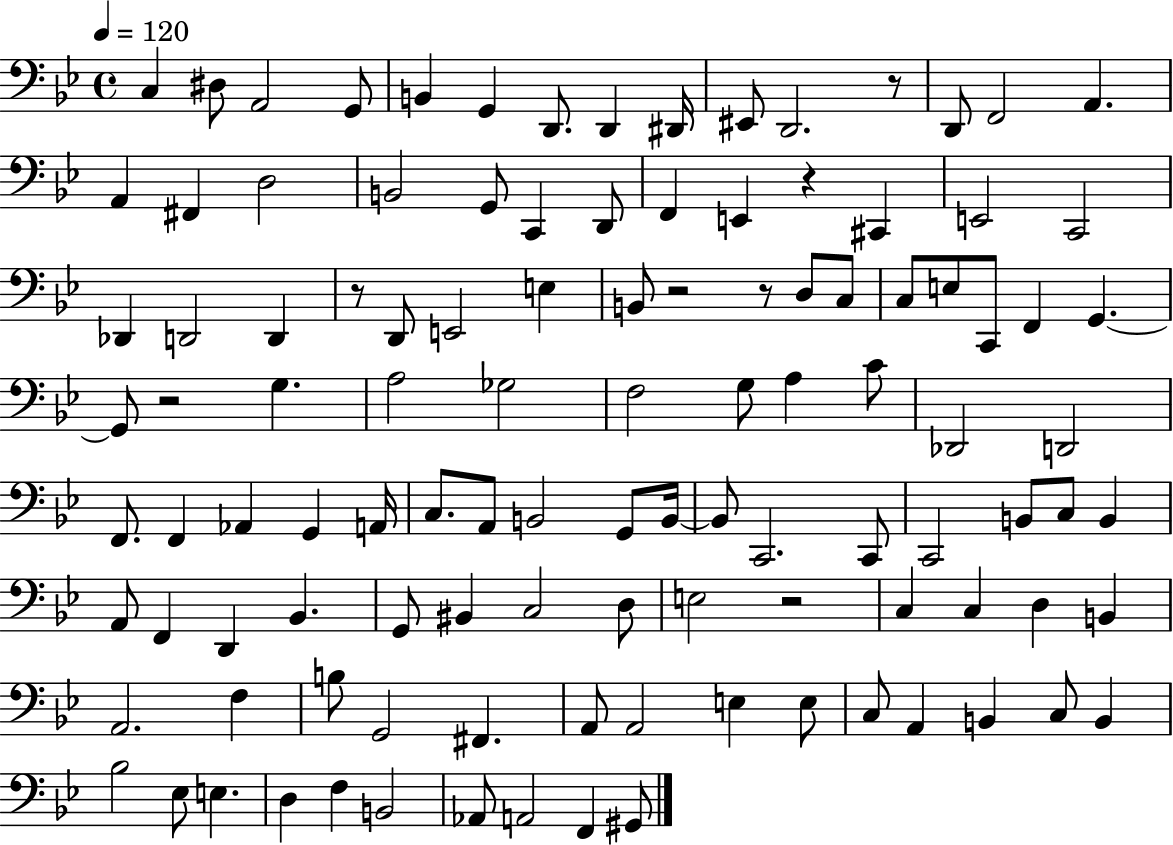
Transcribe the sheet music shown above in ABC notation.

X:1
T:
M:C
L:1/8
Q:1/4=120
K:Bb clef=bass
C,2 ^D, A,,4 G,, | =B,,2 G,,2 D,,3/2 D,,2 ^D,,/2 | ^E,, D,,6 z | D,, F,,4 A,,3 |
A,,2 ^F,,2 D,4 | =B,,4 G,, C,,2 D,, | F,,2 =E,,2 z2 ^C,,2 | =E,,4 C,,4 |
_D,,2 =D,,4 =D,,2 | z D,, =E,,4 =E,2 | =B,, z4 z D, C, | C, =E, C,, F,,2 G,,3- |
G,, z4 G,3 | A,4 _G,4 | F,4 G, A,2 C | _D,,4 =D,,4 |
F,,3/2 F,,2 _A,,2 G,,2 =A,,/2 | C,3/2 A,, =B,,4 G,, =B,,/2- | =B,, C,,6 C,, | C,,4 =B,, C, =B,,2 |
A,, F,,2 D,,2 B,,3 | G,, ^B,,2 C,4 D, | =E,4 z4 | C,2 C,2 D,2 =B,,2 |
A,,6 F,2 | =B, G,,4 ^F,,3 | A,, A,,4 =E,2 =E, | C, A,,2 =B,,2 C, =B,,2 |
B,4 E, =E,3 | D,2 F,2 =B,,4 | _A,, =A,,4 F,,2 ^G,, |]